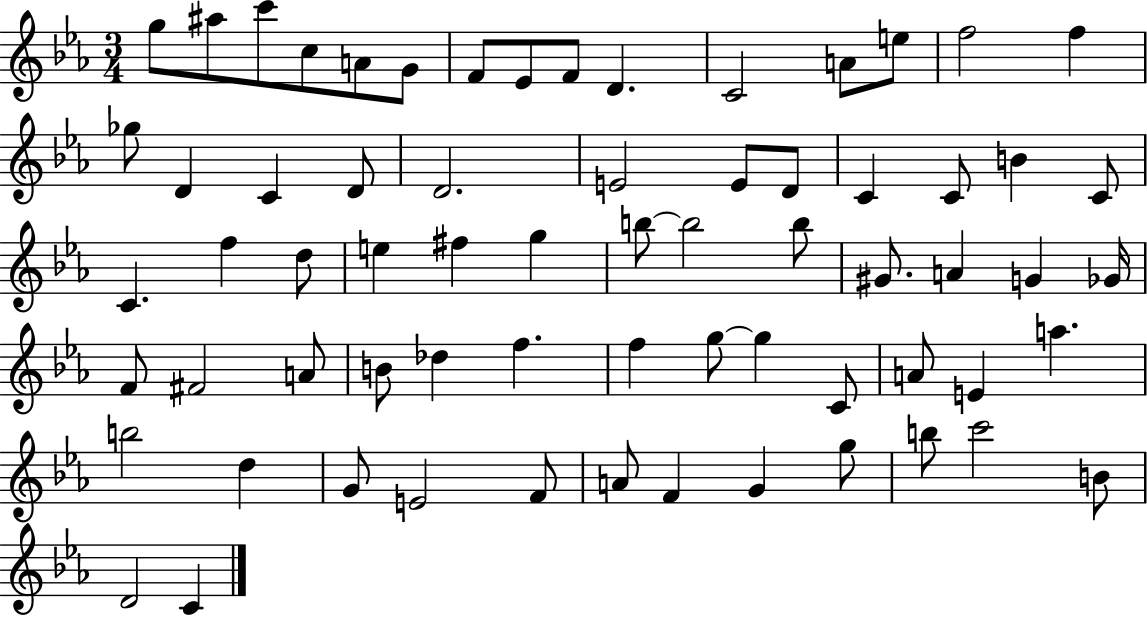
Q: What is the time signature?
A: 3/4